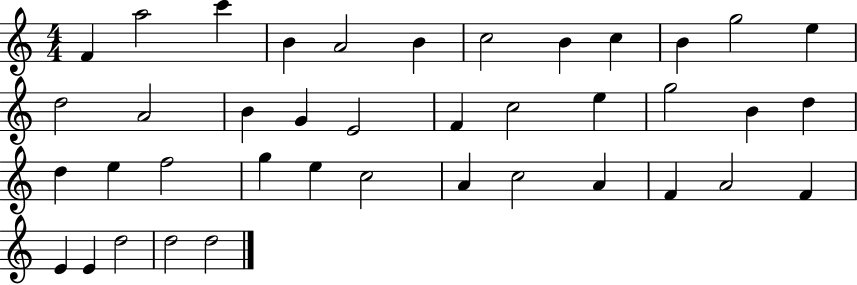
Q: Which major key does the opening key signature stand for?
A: C major